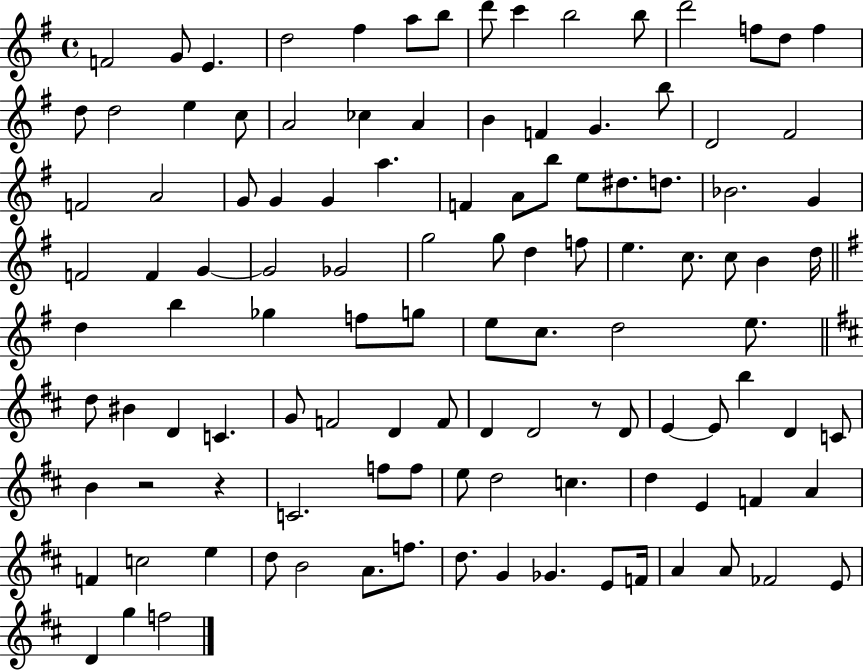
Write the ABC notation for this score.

X:1
T:
M:C
L:1/8
K:G
=F4 G E3 | d4 f2 a b | d' c'2 b4 b | d'4 =f d =f2 |
d d4 e2 c | A4 _c2 A2 | B2 =F2 G3 b | D4 F4 |
=F4 A4 | G G2 G2 a3 | =F2 A b e ^d3/2 =d3/2 | _B6 G2 |
=F4 =F2 G2- | G4 _G4 | g4 g d2 =f | e3 c3/2 c B2 d/2 ||
K:G
d2 b2 _g2 =f =g | e c3/2 d4 e3/2 ||
K:Bm
d ^B2 D2 =C3 | G =F4 D2 =F | D2 D4 z D | E2- E b2 D2 =C |
B2 z4 z2 | =C6 =f =f | e d4 =c3 | d2 E2 =F2 A2 |
=F2 =c4 e2 | d B4 A3/2 =f3/2 | d3/2 G2 _G3 E =F/2 | A2 A _F4 E |
D2 g2 =f4 |]